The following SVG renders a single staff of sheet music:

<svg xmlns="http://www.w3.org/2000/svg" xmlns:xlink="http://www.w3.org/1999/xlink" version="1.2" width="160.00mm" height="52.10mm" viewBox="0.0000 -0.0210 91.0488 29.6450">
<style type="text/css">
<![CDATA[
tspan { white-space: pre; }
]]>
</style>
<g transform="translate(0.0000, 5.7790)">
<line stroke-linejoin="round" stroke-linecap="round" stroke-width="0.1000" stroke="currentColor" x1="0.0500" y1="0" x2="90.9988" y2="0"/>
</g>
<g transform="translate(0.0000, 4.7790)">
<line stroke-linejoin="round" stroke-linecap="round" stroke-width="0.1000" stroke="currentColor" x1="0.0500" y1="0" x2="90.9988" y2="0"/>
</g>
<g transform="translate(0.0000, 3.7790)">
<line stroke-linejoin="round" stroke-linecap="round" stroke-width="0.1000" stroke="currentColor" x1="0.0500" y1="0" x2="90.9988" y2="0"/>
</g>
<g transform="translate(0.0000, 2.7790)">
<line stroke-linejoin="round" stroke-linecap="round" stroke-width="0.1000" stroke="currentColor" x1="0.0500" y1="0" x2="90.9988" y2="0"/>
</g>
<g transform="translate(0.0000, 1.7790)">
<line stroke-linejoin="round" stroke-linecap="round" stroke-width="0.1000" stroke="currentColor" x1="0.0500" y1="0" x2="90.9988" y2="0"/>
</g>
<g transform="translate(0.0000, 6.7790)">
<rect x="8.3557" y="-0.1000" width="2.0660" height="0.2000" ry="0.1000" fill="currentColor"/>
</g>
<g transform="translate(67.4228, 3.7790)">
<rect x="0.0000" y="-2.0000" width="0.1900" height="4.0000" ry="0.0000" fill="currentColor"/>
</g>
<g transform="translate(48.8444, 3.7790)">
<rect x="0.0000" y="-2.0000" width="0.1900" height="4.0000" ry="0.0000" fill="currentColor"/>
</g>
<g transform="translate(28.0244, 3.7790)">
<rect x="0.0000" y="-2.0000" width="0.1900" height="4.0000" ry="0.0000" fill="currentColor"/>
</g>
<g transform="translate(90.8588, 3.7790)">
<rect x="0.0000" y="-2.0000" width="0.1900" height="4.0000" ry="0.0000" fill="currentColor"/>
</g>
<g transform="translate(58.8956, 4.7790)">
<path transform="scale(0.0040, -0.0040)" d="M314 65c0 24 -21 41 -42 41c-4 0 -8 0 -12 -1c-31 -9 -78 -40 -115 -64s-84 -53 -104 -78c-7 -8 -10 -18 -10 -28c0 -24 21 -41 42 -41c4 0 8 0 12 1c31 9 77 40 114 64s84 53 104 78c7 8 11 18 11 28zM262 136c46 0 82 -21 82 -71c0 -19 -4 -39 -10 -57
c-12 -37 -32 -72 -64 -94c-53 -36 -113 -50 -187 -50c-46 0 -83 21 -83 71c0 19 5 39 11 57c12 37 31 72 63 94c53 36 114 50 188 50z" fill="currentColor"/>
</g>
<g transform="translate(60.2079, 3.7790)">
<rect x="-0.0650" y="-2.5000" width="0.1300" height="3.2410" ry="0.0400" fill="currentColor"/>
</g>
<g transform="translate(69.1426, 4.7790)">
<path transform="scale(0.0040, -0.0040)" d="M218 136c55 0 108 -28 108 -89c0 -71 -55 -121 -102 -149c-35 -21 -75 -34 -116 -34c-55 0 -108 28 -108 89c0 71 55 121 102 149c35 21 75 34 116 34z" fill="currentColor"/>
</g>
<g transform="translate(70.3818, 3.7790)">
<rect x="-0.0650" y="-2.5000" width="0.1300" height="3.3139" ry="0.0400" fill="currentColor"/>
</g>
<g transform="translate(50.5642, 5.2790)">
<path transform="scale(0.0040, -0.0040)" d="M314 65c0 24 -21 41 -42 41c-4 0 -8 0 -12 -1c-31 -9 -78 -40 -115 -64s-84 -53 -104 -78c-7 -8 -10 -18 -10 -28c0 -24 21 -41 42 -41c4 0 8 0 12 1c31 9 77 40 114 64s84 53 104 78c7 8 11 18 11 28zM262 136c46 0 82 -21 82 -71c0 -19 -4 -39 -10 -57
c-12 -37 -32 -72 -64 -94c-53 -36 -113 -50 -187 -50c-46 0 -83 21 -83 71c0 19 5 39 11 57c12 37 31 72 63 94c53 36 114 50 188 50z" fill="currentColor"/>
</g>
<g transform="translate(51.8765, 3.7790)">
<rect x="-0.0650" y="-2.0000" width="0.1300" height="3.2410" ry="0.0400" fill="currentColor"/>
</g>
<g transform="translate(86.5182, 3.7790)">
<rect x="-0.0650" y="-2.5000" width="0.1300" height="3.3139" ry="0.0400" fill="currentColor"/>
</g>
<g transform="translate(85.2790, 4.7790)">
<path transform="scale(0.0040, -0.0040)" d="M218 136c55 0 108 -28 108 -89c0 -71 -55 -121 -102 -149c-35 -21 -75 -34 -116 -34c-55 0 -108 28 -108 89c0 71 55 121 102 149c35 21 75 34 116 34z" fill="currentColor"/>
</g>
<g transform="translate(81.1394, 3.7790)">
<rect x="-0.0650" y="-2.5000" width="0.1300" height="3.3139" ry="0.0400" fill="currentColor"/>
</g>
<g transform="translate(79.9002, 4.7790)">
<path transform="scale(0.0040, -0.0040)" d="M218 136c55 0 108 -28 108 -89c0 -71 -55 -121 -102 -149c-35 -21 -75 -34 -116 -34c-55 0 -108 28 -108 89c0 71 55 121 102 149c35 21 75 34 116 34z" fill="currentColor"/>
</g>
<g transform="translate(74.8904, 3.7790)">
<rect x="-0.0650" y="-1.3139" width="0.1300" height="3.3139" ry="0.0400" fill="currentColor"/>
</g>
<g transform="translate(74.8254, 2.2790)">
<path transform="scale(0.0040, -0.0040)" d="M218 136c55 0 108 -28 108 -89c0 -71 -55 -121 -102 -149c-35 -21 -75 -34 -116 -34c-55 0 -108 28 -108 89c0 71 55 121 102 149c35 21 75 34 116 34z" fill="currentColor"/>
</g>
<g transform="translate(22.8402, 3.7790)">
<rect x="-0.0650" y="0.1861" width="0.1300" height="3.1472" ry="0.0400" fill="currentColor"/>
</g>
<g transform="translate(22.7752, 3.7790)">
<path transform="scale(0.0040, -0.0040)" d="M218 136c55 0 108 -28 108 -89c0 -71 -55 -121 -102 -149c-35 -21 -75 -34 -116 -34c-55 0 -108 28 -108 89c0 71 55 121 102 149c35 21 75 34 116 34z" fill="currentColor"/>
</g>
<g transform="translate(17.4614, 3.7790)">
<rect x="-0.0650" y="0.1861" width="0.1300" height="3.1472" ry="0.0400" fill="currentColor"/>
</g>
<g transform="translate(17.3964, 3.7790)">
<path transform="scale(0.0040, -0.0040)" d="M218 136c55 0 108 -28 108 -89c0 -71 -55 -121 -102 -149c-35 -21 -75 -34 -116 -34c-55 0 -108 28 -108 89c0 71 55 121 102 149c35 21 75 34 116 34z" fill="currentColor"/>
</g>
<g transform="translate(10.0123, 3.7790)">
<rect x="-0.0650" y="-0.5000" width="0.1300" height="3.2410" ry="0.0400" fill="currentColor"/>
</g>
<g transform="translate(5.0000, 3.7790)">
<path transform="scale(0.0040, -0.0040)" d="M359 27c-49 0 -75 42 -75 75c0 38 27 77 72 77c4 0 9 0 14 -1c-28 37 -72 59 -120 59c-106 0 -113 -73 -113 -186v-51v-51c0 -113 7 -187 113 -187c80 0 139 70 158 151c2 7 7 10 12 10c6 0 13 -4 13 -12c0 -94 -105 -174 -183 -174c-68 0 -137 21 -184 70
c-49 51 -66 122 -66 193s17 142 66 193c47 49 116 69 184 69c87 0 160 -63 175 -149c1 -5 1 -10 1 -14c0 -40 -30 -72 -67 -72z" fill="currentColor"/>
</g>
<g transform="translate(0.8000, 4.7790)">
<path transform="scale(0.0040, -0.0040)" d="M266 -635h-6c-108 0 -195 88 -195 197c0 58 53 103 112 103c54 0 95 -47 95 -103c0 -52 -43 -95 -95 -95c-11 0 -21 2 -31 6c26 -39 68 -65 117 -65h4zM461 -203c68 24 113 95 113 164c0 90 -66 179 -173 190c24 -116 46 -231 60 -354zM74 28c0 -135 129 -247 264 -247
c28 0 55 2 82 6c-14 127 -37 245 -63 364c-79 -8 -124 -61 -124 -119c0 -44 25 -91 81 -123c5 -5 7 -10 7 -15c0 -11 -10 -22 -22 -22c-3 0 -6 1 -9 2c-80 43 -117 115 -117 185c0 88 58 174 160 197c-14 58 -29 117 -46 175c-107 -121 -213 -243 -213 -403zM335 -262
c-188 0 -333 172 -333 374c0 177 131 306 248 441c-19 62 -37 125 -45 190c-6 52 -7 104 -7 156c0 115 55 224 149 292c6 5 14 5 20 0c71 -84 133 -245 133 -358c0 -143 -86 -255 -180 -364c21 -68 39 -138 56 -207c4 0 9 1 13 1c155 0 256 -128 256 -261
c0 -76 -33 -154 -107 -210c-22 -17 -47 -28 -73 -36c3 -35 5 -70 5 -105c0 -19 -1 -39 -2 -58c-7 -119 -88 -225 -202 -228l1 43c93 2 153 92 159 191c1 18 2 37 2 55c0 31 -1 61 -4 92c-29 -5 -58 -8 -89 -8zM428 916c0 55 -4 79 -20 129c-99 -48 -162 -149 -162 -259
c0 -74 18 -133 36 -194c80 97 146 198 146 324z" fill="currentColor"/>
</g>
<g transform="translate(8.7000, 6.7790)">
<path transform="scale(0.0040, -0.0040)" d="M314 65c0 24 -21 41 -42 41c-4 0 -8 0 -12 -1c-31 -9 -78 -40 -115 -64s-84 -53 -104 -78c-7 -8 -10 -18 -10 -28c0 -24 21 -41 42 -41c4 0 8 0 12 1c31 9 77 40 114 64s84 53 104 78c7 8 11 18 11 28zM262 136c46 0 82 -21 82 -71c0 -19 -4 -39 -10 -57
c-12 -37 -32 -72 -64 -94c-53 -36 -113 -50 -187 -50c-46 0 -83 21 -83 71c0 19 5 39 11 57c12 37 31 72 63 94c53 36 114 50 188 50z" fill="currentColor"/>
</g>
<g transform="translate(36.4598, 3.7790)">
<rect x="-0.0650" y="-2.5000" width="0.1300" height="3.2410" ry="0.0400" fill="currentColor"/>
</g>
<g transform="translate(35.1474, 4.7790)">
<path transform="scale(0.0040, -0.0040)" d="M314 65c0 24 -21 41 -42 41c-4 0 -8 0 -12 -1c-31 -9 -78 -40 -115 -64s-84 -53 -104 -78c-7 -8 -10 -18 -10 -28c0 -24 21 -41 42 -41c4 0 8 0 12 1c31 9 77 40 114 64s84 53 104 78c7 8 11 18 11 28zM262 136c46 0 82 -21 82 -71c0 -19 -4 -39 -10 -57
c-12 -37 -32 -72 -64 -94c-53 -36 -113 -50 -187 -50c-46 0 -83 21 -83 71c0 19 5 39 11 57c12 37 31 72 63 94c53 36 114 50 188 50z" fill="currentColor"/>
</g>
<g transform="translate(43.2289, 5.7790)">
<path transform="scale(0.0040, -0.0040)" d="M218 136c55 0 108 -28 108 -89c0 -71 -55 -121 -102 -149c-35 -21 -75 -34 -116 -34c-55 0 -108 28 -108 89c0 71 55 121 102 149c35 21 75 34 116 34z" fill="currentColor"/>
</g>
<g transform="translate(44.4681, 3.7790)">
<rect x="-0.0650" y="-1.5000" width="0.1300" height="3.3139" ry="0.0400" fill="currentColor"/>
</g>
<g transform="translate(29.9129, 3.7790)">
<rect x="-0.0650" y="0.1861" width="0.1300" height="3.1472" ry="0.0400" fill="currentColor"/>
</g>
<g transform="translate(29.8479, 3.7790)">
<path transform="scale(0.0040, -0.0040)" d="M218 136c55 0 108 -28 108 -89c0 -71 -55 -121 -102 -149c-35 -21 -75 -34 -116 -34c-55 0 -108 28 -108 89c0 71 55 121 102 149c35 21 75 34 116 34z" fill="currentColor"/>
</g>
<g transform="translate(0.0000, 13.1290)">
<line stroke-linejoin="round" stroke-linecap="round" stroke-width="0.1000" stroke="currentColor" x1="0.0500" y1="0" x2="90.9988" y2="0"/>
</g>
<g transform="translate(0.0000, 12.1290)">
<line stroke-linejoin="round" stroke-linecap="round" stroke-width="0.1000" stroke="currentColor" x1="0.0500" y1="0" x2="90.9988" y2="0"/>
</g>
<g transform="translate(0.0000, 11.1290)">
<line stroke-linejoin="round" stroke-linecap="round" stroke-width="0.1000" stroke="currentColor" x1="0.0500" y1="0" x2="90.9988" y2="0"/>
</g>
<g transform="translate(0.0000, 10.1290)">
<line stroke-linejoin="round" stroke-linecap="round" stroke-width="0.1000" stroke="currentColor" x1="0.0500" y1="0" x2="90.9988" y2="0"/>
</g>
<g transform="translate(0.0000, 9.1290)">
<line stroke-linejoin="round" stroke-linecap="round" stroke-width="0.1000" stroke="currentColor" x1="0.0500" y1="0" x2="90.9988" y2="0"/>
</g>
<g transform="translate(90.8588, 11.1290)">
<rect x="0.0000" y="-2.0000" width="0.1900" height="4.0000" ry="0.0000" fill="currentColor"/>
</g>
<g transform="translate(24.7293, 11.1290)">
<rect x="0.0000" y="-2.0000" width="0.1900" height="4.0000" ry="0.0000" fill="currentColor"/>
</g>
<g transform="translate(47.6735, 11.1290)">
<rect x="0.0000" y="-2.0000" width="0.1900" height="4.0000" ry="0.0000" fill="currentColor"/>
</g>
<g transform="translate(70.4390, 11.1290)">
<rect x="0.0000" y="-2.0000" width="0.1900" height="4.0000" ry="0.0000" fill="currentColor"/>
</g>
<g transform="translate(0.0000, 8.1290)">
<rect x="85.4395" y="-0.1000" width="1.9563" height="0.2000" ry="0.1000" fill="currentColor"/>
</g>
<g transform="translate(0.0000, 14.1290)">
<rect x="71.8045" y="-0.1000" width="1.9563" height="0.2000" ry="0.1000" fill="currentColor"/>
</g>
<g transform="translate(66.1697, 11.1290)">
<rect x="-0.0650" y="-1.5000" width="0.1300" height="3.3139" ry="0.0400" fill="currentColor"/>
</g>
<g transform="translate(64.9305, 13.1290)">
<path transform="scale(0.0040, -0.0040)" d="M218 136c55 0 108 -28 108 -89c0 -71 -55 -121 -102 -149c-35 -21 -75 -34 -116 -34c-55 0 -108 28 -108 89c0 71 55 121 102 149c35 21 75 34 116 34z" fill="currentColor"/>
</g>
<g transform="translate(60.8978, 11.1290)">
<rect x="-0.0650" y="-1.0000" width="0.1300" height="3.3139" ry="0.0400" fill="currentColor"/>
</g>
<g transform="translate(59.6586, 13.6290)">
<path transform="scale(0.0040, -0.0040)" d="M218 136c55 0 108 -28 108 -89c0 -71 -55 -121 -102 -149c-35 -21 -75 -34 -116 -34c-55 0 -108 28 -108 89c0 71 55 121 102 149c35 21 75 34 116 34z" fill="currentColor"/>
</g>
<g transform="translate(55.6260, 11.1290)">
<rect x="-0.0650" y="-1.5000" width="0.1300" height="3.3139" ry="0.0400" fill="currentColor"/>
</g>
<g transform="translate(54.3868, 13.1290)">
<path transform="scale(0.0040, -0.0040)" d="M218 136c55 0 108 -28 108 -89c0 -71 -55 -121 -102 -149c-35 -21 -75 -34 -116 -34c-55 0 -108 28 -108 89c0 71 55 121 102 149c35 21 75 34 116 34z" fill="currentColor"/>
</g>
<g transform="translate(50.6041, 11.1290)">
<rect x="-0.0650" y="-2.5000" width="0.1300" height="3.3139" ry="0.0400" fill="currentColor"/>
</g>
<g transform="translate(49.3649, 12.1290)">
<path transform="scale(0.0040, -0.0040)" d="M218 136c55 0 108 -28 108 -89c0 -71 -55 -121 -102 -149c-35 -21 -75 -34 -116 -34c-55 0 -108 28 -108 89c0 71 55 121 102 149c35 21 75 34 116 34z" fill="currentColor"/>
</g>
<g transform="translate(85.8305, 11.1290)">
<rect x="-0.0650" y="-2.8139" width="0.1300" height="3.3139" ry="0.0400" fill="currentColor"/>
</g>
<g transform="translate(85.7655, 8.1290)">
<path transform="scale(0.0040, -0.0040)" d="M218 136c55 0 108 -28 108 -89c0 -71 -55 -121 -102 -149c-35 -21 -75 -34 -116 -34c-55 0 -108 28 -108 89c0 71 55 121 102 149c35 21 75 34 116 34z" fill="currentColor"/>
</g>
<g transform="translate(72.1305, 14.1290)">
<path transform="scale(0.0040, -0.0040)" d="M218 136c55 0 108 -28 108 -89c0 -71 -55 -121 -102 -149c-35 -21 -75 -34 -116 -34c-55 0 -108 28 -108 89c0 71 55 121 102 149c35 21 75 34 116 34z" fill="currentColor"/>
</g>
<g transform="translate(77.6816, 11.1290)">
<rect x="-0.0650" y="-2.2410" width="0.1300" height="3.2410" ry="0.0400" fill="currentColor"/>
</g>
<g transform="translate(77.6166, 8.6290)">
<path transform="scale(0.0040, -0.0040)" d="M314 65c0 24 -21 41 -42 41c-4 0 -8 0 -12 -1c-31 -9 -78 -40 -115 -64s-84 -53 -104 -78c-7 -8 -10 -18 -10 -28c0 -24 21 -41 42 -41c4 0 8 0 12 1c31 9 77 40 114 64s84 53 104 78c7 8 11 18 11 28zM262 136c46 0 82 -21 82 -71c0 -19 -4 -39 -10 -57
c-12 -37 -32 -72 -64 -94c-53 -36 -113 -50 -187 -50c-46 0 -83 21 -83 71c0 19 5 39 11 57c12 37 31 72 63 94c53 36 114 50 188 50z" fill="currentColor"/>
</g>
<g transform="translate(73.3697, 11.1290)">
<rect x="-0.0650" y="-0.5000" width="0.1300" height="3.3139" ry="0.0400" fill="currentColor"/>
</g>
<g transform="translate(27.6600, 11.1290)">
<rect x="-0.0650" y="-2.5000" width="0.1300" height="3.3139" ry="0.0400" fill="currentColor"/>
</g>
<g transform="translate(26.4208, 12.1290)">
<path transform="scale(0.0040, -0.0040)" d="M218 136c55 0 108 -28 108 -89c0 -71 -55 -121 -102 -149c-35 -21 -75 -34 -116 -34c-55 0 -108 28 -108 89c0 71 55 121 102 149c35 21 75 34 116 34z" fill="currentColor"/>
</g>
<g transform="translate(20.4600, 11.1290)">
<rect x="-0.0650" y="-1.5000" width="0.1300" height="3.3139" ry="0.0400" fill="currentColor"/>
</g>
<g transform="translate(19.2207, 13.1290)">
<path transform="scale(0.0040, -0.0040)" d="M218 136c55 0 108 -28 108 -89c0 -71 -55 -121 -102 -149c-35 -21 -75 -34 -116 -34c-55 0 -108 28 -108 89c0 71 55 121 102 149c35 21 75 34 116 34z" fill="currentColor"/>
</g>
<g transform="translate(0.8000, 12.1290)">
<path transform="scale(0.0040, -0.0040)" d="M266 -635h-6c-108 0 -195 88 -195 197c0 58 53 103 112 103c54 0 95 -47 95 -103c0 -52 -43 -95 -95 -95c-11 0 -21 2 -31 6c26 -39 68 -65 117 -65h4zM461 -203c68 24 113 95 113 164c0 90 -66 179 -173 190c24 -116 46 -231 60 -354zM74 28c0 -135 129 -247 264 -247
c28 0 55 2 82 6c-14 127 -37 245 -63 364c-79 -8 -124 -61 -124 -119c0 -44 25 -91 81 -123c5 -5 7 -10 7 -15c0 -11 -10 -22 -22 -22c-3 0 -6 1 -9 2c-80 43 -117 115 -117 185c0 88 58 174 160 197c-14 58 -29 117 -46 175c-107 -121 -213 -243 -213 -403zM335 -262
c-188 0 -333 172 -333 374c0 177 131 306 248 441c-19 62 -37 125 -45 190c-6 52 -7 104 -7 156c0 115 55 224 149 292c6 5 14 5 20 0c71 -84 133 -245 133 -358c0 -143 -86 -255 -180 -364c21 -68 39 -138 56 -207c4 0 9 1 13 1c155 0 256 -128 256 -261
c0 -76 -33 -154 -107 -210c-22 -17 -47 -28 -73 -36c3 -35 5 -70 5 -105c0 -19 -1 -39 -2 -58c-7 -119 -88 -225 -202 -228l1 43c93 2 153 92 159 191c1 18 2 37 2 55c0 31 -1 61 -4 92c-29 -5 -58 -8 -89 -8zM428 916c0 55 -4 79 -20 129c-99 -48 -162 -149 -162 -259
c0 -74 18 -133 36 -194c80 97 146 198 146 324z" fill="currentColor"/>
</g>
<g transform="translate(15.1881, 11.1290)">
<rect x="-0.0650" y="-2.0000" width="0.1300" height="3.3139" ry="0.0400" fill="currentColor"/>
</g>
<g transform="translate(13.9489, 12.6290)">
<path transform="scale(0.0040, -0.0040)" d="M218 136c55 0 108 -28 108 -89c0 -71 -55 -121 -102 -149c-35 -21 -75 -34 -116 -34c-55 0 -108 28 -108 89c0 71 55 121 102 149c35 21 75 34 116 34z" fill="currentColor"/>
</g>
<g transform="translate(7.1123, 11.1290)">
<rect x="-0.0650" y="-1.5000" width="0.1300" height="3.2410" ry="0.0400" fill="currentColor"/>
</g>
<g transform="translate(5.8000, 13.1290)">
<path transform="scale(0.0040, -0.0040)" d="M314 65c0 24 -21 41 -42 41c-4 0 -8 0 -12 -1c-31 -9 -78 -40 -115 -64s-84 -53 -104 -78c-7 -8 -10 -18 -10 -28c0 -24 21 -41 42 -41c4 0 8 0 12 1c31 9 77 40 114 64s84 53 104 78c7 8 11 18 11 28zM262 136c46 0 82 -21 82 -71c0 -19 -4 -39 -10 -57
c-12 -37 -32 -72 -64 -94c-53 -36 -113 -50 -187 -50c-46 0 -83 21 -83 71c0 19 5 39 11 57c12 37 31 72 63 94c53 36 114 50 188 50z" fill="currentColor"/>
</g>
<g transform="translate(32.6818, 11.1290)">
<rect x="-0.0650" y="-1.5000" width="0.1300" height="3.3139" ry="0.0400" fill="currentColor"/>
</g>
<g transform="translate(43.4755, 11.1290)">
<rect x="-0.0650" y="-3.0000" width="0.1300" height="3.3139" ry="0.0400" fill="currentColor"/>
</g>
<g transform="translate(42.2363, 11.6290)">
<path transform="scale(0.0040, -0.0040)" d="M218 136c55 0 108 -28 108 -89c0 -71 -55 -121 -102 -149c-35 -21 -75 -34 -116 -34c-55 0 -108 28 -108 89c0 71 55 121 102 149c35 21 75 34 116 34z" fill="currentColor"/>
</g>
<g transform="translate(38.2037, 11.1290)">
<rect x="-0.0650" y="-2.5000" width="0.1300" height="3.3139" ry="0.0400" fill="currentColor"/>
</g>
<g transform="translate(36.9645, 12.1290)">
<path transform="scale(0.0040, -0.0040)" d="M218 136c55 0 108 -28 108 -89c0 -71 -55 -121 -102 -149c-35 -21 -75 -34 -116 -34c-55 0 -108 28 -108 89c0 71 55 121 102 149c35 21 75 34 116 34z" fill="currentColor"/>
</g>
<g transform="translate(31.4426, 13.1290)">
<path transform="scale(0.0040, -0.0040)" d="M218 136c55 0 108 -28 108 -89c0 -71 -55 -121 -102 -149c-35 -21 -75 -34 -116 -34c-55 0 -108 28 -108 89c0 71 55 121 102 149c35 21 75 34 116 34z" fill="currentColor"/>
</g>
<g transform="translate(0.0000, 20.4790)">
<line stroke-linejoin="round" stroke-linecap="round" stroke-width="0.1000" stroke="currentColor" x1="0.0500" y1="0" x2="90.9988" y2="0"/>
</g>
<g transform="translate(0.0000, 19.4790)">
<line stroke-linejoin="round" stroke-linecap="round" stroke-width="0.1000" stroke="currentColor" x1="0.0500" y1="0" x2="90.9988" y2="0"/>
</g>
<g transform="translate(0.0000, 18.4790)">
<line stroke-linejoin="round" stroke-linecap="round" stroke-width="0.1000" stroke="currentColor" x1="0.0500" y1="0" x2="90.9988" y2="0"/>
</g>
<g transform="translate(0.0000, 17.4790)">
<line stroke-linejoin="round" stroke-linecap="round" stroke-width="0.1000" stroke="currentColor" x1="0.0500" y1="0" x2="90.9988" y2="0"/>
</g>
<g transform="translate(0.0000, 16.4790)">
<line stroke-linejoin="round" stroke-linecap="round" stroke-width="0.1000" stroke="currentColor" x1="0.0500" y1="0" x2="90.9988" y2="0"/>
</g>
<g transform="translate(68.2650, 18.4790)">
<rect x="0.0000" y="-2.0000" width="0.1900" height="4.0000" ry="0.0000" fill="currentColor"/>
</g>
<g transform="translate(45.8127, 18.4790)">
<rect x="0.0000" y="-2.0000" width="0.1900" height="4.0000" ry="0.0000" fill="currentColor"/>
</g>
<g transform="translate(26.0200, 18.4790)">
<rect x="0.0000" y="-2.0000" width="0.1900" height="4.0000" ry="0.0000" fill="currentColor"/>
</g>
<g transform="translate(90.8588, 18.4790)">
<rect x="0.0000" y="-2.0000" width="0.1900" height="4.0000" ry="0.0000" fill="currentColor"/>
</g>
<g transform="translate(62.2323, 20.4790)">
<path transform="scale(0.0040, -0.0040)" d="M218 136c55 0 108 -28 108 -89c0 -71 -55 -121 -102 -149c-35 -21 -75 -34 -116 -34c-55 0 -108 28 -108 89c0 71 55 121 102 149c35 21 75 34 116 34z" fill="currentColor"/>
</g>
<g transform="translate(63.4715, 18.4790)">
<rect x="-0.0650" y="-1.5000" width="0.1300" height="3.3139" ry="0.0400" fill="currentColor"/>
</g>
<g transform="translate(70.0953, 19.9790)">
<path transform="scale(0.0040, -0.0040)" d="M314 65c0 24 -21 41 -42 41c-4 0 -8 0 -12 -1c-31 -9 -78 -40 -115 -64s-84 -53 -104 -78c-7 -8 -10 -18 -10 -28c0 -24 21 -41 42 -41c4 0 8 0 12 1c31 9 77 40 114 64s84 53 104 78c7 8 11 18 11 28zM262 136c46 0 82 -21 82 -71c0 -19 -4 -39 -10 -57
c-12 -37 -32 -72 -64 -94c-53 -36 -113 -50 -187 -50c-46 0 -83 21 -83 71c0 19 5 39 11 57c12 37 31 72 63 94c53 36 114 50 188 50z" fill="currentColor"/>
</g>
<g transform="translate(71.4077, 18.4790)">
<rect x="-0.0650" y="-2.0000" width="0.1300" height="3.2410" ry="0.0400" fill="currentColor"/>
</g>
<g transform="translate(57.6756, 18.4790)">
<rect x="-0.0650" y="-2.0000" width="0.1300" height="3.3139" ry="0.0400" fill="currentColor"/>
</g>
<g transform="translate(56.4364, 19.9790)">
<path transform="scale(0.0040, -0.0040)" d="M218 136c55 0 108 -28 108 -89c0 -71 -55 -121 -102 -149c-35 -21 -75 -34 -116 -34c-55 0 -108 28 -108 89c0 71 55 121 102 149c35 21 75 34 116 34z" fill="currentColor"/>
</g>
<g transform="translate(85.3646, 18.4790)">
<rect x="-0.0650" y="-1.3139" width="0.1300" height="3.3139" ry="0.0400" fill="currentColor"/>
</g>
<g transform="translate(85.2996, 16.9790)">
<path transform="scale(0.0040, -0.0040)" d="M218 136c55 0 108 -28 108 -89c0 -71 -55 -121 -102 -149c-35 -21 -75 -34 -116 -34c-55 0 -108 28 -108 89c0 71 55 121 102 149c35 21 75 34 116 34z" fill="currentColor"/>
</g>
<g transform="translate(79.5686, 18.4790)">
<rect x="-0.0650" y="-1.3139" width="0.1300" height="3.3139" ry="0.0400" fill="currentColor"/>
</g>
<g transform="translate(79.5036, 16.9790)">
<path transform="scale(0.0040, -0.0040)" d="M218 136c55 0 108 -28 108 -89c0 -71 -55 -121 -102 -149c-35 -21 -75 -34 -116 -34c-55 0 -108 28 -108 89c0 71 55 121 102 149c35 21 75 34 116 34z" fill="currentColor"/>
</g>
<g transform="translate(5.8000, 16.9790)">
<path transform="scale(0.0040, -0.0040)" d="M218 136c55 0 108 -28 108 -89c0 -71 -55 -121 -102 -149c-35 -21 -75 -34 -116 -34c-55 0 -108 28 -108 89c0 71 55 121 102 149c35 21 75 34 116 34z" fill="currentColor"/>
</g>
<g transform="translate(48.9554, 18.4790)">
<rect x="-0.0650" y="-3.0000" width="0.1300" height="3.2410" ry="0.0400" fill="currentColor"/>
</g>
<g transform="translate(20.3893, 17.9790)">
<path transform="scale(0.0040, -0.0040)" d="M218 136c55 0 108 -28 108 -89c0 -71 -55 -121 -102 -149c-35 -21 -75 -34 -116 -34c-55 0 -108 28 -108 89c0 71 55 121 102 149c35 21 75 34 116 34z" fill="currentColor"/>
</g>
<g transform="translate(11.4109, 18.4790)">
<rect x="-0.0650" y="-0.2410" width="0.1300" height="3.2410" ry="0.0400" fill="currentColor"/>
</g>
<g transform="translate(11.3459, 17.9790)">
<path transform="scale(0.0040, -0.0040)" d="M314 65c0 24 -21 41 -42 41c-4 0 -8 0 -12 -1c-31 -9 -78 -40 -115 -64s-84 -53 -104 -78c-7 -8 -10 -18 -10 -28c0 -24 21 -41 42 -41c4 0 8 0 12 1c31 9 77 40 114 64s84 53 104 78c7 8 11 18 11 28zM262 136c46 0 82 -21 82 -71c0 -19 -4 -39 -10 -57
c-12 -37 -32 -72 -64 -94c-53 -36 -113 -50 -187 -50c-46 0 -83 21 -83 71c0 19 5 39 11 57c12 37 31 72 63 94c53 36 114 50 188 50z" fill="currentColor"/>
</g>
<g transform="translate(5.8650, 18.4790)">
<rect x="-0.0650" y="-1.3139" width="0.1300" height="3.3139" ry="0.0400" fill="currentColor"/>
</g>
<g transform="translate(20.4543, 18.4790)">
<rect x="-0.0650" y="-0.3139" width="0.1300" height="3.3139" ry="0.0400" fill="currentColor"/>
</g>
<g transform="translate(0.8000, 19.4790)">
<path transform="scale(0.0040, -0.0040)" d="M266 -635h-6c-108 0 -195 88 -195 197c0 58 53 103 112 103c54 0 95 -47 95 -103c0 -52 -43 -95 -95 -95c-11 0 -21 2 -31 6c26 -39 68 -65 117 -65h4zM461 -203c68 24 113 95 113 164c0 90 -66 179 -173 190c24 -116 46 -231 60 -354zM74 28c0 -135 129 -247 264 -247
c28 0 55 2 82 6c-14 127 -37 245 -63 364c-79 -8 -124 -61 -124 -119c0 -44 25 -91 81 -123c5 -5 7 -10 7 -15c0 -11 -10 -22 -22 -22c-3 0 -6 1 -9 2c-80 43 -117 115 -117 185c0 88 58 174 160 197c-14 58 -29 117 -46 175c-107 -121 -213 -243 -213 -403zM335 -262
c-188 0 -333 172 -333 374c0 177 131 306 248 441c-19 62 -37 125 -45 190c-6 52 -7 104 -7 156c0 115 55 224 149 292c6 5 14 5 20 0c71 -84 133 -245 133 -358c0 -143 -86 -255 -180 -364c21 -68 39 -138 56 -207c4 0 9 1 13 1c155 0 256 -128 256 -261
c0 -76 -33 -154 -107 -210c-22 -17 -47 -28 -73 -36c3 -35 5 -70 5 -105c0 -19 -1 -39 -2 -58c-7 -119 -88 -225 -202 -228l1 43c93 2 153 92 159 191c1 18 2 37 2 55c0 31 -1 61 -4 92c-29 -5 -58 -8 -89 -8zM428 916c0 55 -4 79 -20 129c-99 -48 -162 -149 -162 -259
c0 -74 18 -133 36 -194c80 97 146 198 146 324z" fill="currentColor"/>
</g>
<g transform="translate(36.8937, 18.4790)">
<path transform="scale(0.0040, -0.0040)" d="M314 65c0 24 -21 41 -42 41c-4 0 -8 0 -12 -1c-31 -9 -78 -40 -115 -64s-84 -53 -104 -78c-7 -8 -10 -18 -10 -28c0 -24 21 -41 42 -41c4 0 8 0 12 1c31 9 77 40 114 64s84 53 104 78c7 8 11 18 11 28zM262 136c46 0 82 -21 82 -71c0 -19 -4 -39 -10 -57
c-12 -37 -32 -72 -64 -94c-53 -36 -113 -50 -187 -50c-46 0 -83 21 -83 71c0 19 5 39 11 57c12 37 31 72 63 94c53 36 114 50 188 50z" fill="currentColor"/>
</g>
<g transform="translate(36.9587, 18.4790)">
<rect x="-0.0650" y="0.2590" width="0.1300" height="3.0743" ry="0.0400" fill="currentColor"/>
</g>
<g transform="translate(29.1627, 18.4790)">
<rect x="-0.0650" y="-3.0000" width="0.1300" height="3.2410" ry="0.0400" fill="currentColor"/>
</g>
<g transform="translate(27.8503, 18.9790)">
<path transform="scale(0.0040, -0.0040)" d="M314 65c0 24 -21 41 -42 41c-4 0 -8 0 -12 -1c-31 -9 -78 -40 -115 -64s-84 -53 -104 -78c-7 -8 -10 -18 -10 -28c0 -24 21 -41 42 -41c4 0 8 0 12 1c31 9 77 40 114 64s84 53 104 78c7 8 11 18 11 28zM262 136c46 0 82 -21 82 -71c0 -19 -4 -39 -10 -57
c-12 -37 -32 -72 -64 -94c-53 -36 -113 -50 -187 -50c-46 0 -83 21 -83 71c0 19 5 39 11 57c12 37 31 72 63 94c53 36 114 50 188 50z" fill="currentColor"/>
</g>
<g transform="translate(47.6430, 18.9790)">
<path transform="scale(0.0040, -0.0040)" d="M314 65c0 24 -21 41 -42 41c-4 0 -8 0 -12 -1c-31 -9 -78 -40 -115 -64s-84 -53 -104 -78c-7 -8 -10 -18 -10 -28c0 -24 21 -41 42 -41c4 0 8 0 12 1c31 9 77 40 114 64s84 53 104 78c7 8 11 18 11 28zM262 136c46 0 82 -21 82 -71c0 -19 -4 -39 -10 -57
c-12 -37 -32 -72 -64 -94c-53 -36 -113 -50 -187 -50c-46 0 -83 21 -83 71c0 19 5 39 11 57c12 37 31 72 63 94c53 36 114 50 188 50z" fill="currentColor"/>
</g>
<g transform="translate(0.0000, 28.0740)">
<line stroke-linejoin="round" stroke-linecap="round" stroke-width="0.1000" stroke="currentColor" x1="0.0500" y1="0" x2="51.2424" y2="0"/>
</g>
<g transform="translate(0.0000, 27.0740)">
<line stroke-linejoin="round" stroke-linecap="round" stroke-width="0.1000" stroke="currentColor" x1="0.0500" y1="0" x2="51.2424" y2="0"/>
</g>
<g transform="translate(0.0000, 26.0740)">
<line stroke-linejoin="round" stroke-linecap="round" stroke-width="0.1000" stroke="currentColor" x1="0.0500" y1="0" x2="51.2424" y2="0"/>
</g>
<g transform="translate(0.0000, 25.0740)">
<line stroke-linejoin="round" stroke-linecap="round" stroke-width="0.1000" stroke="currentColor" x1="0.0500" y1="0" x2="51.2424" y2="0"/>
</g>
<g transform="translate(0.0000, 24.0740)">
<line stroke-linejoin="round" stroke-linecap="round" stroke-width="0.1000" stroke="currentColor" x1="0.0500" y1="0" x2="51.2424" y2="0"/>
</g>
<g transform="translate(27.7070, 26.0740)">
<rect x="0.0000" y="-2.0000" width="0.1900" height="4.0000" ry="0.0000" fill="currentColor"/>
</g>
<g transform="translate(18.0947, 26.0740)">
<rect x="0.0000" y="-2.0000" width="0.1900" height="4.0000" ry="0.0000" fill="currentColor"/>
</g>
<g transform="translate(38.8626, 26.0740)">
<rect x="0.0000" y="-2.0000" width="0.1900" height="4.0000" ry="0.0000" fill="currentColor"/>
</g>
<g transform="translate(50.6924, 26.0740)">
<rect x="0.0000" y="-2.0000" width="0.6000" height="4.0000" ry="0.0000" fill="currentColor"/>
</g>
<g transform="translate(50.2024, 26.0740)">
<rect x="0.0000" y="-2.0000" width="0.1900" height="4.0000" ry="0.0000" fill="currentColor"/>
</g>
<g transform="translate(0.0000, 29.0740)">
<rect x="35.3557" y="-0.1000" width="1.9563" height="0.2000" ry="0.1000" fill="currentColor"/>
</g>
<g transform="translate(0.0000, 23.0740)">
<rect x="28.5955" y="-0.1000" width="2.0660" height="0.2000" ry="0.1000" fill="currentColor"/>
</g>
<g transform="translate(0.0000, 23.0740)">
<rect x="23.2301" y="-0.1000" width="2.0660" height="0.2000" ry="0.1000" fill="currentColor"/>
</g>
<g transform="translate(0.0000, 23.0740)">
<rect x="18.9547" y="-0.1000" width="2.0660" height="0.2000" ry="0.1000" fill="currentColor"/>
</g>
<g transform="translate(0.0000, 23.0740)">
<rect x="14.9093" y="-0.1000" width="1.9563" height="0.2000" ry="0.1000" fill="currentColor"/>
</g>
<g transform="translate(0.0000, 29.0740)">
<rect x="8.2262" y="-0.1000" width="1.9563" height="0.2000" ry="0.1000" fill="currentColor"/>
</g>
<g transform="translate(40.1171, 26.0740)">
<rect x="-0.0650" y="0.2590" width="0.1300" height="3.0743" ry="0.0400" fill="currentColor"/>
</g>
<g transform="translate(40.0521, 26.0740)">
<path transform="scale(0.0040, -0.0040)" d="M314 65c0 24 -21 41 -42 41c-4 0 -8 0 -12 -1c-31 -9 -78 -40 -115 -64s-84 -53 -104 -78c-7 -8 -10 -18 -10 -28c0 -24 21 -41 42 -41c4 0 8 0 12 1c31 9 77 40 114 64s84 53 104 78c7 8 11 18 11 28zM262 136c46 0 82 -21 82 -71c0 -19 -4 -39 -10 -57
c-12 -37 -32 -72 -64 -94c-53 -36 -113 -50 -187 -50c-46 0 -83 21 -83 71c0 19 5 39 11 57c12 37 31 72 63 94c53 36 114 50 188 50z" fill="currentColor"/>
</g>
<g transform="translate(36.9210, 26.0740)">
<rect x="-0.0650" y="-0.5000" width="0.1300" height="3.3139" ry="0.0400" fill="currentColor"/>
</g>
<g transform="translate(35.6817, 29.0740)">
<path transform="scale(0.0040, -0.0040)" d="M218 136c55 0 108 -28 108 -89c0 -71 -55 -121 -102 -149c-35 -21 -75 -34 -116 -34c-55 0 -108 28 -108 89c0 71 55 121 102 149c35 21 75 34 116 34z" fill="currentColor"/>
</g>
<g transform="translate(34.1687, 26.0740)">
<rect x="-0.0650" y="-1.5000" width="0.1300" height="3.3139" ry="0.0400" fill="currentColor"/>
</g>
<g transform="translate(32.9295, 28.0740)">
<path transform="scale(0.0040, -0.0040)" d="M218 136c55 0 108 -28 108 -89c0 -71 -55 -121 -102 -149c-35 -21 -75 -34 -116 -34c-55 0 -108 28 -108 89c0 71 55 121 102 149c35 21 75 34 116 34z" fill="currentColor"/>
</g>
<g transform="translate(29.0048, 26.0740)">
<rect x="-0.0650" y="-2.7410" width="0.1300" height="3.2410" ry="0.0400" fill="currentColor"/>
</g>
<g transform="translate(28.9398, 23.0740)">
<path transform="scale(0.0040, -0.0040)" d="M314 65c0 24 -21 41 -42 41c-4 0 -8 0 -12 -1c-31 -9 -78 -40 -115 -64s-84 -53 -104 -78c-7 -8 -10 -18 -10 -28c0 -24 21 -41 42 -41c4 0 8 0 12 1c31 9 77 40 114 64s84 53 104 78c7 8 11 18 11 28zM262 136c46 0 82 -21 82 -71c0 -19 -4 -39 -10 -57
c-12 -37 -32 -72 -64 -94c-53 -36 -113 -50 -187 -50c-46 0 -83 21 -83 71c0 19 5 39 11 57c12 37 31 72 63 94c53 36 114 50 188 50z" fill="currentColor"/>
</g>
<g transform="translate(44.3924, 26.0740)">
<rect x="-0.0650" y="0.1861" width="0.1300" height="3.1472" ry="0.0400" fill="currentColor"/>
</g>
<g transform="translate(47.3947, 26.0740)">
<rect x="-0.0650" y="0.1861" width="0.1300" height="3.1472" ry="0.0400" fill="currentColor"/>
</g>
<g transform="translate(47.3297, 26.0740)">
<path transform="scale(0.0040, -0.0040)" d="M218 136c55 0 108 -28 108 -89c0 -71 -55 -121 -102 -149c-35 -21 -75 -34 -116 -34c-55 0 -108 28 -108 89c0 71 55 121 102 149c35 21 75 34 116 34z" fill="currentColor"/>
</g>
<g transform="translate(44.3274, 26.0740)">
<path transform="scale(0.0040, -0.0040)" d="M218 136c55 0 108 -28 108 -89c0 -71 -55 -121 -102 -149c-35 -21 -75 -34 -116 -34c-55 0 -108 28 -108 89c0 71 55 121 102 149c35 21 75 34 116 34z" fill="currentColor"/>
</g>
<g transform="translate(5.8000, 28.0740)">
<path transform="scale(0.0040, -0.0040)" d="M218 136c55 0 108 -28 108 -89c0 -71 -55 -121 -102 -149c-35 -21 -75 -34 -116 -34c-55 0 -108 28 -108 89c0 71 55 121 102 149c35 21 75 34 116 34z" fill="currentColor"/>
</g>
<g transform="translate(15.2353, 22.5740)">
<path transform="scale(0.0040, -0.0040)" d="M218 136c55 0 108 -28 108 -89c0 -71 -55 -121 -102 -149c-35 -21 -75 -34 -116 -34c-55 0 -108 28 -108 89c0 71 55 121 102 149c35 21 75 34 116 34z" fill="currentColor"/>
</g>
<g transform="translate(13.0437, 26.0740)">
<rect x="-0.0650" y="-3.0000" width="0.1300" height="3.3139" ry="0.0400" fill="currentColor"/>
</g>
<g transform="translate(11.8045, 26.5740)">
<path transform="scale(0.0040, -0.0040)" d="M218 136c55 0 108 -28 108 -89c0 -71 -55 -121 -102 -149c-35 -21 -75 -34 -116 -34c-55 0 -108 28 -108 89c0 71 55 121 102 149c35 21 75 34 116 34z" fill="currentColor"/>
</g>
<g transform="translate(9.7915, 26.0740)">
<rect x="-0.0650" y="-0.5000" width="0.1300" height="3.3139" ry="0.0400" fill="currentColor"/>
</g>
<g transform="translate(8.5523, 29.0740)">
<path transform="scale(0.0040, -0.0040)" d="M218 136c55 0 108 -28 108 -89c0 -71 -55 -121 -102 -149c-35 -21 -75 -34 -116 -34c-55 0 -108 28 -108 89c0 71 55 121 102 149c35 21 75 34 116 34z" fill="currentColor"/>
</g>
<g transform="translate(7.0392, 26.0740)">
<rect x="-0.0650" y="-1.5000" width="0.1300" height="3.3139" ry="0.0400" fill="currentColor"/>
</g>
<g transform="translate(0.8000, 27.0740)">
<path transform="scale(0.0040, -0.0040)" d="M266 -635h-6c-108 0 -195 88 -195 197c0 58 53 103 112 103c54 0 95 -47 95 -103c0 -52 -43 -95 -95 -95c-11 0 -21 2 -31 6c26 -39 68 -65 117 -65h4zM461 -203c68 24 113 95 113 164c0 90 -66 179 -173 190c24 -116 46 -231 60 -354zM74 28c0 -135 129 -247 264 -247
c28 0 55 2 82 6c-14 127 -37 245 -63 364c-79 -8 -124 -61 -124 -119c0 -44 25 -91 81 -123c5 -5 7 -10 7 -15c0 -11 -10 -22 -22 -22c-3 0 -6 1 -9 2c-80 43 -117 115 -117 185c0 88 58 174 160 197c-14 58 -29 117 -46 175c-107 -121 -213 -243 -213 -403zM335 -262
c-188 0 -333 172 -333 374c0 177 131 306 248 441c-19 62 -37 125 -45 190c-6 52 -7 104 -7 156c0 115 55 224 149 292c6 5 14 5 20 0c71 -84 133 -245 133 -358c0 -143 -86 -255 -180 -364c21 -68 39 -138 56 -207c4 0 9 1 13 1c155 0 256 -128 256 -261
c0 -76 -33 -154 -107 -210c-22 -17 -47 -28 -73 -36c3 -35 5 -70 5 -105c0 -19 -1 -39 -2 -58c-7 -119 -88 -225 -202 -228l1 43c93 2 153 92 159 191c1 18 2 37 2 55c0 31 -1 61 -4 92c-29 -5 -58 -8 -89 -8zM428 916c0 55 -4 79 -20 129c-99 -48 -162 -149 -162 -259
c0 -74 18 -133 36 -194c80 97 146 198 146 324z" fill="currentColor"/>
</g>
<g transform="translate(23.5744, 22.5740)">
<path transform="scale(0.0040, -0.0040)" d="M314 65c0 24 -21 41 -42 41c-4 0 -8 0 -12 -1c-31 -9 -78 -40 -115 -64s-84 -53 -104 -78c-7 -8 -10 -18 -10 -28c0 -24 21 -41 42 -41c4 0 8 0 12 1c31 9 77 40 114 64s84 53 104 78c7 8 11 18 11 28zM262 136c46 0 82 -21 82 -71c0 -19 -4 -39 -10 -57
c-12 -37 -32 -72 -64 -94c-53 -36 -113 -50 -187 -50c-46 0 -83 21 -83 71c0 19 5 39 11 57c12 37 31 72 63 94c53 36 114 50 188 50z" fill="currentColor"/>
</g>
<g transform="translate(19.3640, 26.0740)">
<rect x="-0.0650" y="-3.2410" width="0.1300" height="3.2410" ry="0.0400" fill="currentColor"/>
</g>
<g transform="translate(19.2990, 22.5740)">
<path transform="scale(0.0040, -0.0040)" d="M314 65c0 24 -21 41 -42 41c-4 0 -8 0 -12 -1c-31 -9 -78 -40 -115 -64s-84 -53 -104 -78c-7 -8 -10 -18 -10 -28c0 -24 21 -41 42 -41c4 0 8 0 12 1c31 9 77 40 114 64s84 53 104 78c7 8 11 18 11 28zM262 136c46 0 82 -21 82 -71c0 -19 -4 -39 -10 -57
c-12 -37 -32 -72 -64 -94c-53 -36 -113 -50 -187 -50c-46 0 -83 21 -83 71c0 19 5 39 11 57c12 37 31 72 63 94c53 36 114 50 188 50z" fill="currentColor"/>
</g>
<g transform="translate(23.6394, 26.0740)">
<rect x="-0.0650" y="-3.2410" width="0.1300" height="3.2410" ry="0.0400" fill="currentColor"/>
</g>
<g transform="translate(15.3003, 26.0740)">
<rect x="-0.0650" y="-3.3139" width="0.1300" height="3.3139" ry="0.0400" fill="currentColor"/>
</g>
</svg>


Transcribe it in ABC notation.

X:1
T:
M:C
L:1/8
K:C
C4 B2 B2 | B2 G4 E2 | F4 G4 | G2 e2 G2 G2 |
E4 F2 E2 | G2 E2 G2 A2 | G2 E2 D2 E2 | C2 g4 a2 |
e2 c4 c2 | A4 B4 | A4 F2 E2 | F4 e2 e2 |
E2 C2 A2 b2 | b4 b4 | a4 E2 C2 | B4 B2 B2 |]